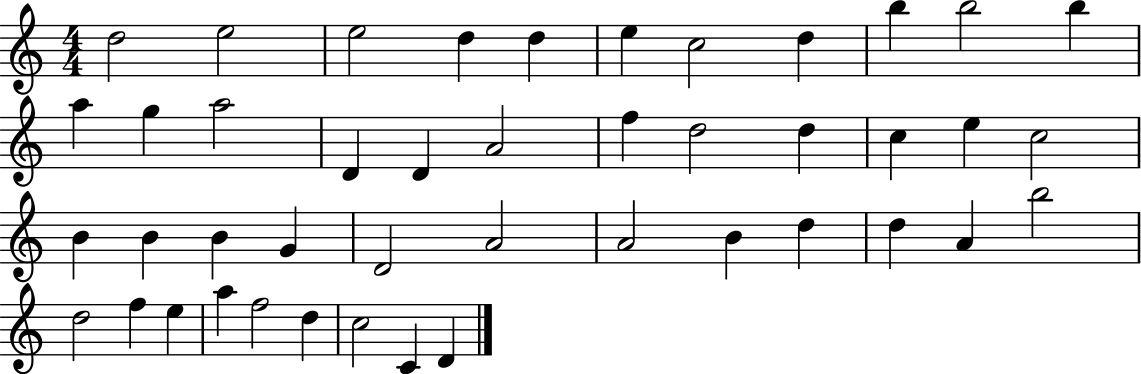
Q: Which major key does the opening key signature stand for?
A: C major